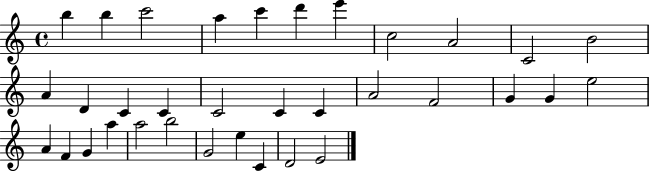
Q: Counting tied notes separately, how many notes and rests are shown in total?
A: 34